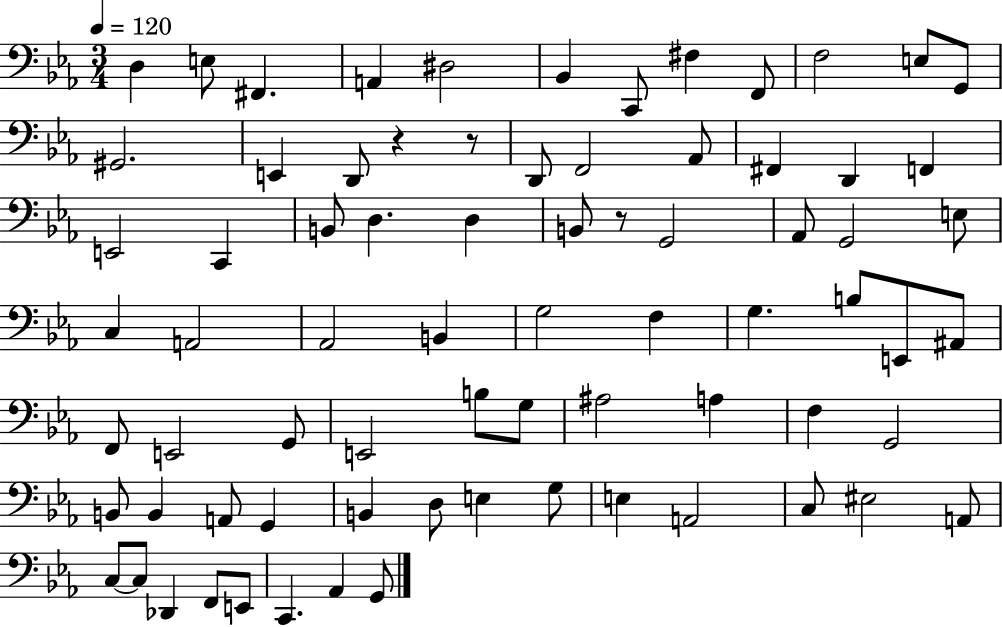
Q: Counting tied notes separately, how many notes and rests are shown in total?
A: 75